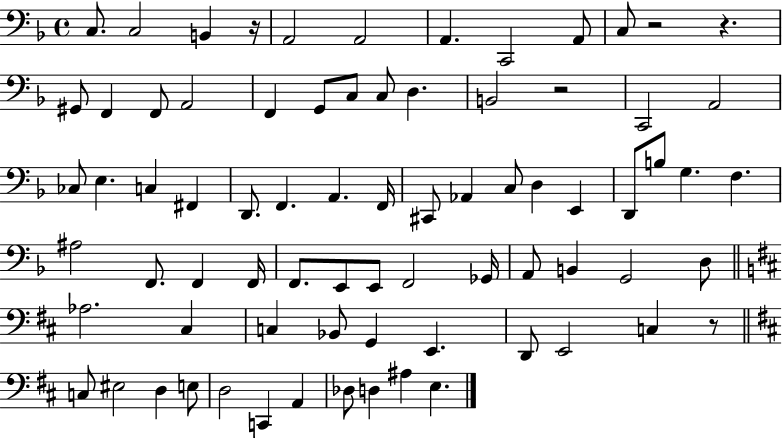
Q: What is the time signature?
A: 4/4